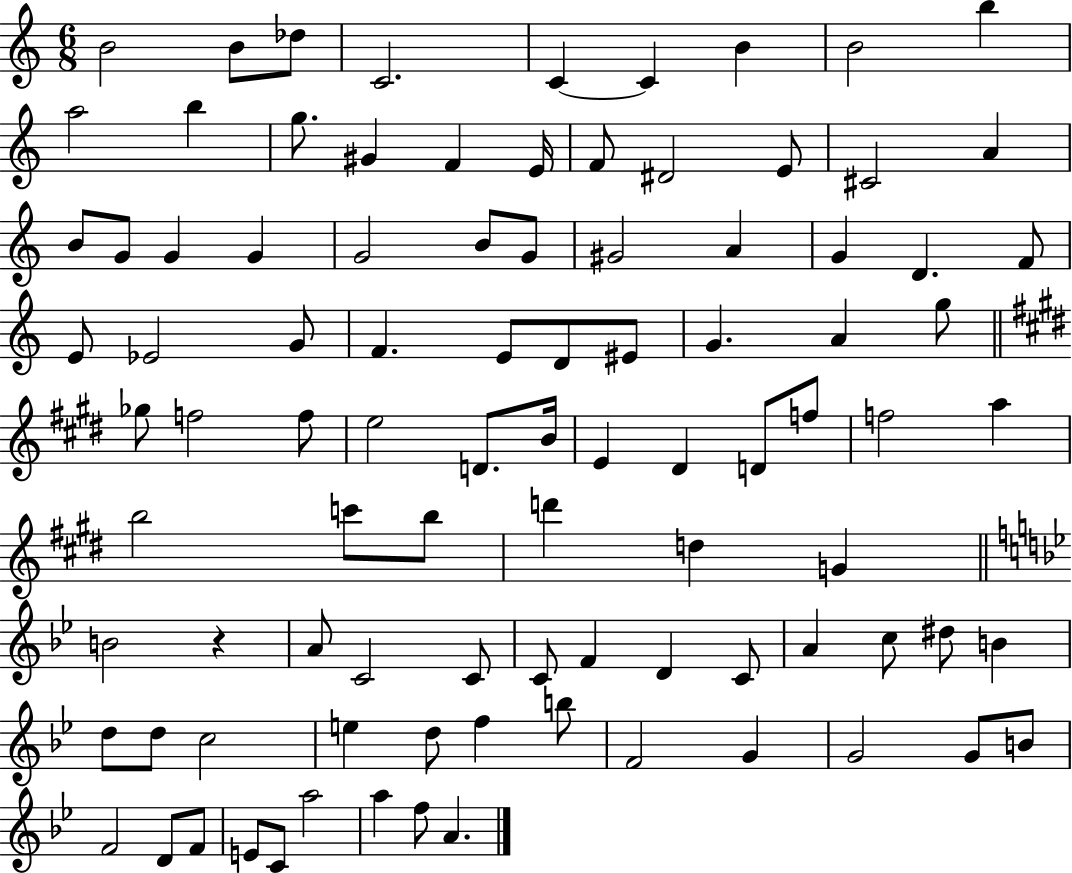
X:1
T:
M:6/8
L:1/8
K:C
B4 B _d | C6 | C2- C2 B2 | B4 b2 |
a4 b2 | g3/2 ^G2 F2 E/2 | F ^D4 E | ^C4 A2 |
B G G2 G2 | G4 B G | ^G4 A2 | G2 D3 F |
E _E4 G | F3 E D ^E | G3 A2 g ||
K:E
_g =f4 =f | e4 =D3/2 B/2 | E2 D2 =D =f | =f4 a2 |
b4 =c' b | =d'2 =d2 =G2 ||
K:Bb
=B4 z2 | A C4 C | C F2 D2 C | A2 c ^d =B2 |
d d c4 | =e2 d f2 =b | F4 G2 | G4 G =B |
F4 D F | =E C a4 | a2 f A3 |]